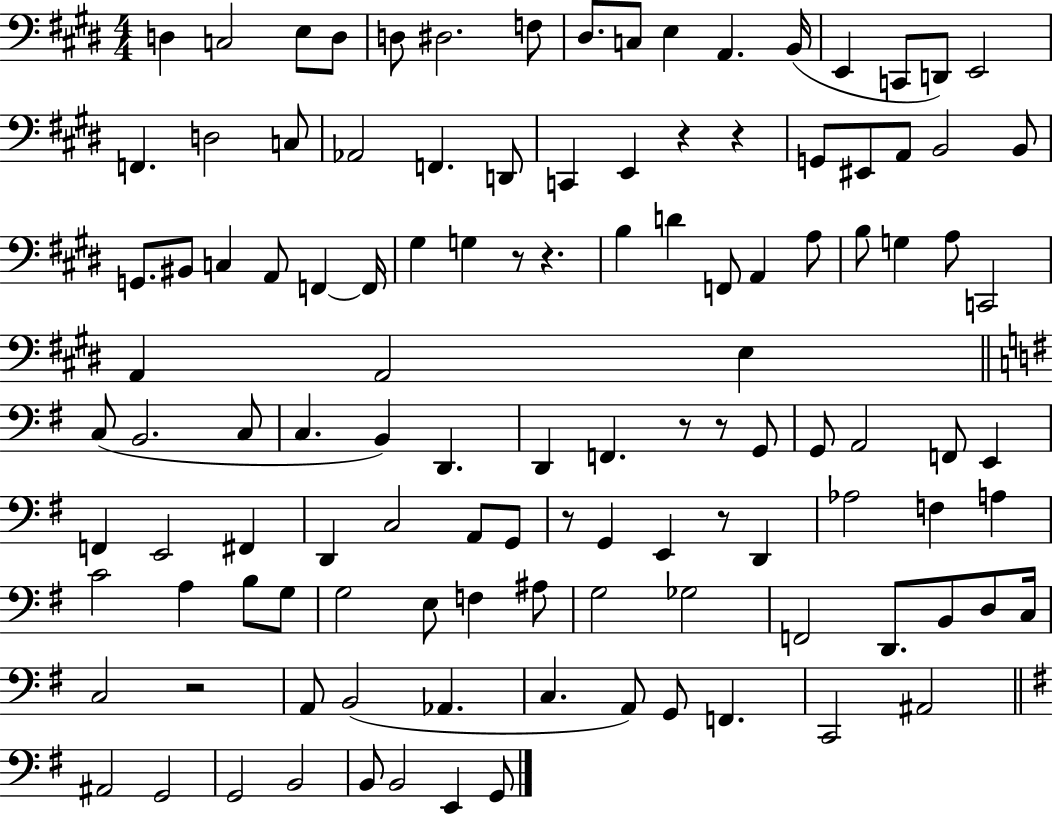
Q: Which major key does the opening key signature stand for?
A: E major